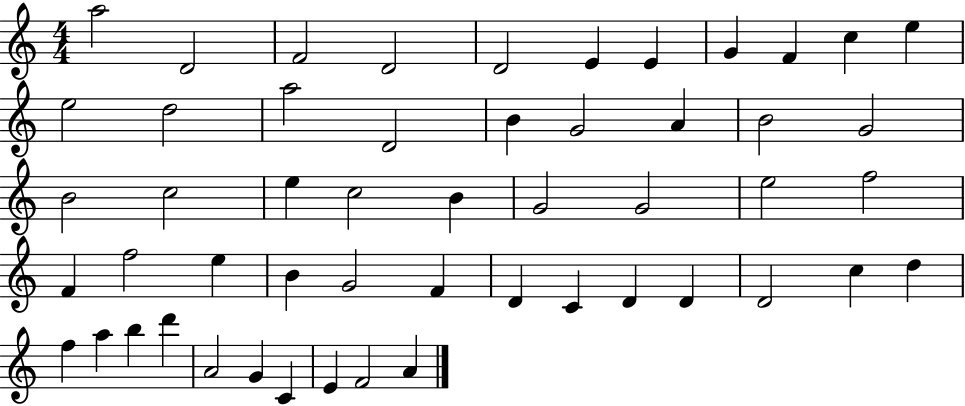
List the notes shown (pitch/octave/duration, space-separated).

A5/h D4/h F4/h D4/h D4/h E4/q E4/q G4/q F4/q C5/q E5/q E5/h D5/h A5/h D4/h B4/q G4/h A4/q B4/h G4/h B4/h C5/h E5/q C5/h B4/q G4/h G4/h E5/h F5/h F4/q F5/h E5/q B4/q G4/h F4/q D4/q C4/q D4/q D4/q D4/h C5/q D5/q F5/q A5/q B5/q D6/q A4/h G4/q C4/q E4/q F4/h A4/q